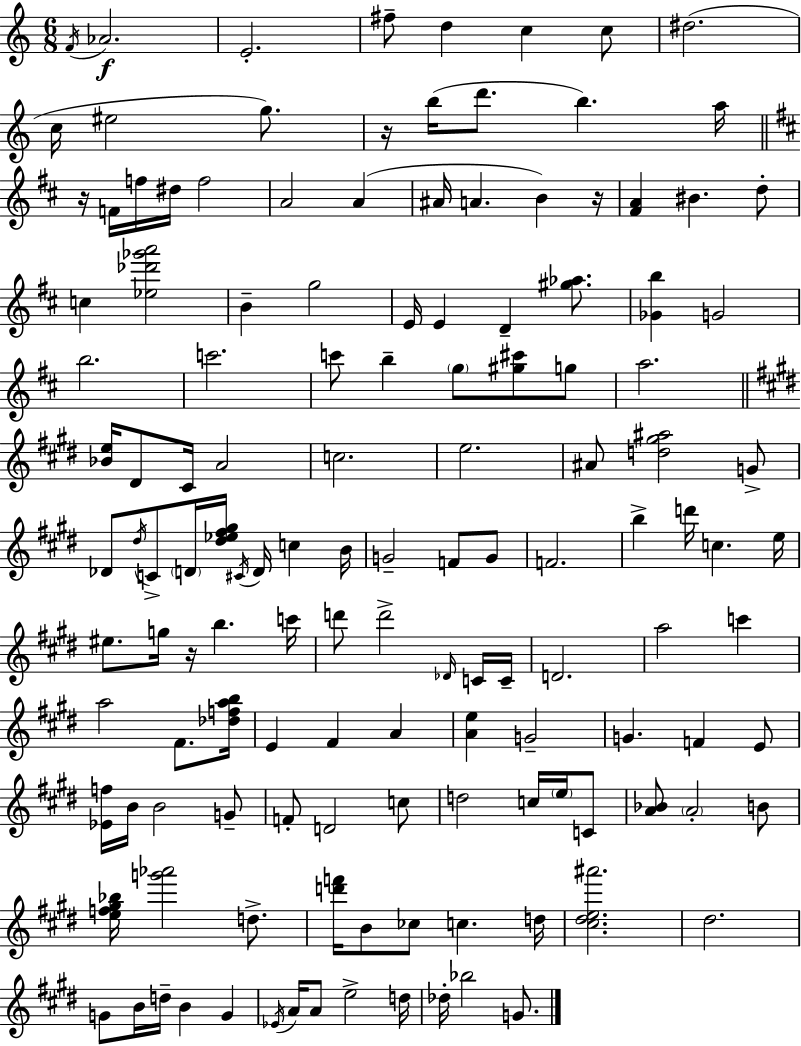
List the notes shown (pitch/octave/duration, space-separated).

{F4/s} Ab4/h. E4/h. F#5/e D5/q C5/q C5/e D#5/h. C5/s E#5/h G5/e. R/s B5/s D6/e. B5/q. A5/s R/s F4/s F5/s D#5/s F5/h A4/h A4/q A#4/s A4/q. B4/q R/s [F#4,A4]/q B#4/q. D5/e C5/q [Eb5,Db6,Gb6,A6]/h B4/q G5/h E4/s E4/q D4/q [G#5,Ab5]/e. [Gb4,B5]/q G4/h B5/h. C6/h. C6/e B5/q G5/e [G#5,C#6]/e G5/e A5/h. [Bb4,E5]/s D#4/e C#4/s A4/h C5/h. E5/h. A#4/e [D5,G#5,A#5]/h G4/e Db4/e {D#5/s} C4/e D4/s [D#5,Eb5,F#5,G#5]/s {C#4/s} D4/s C5/q B4/s G4/h F4/e G4/e F4/h. B5/q D6/s C5/q. E5/s E#5/e. G5/s R/s B5/q. C6/s D6/e D6/h {Db4/s} C4/s C4/s D4/h. A5/h C6/q A5/h F#4/e. [Db5,F5,A5,B5]/s E4/q F#4/q A4/q [A4,E5]/q G4/h G4/q. F4/q E4/e [Eb4,F5]/s B4/s B4/h G4/e F4/e D4/h C5/e D5/h C5/s E5/s C4/e [A4,Bb4]/e A4/h B4/e [E5,F5,G#5,Bb5]/s [G6,Ab6]/h D5/e. [D6,F6]/s B4/e Cb5/e C5/q. D5/s [C#5,D#5,E5,A#6]/h. D#5/h. G4/e B4/s D5/s B4/q G4/q {Eb4/s} A4/s A4/e E5/h D5/s Db5/s Bb5/h G4/e.